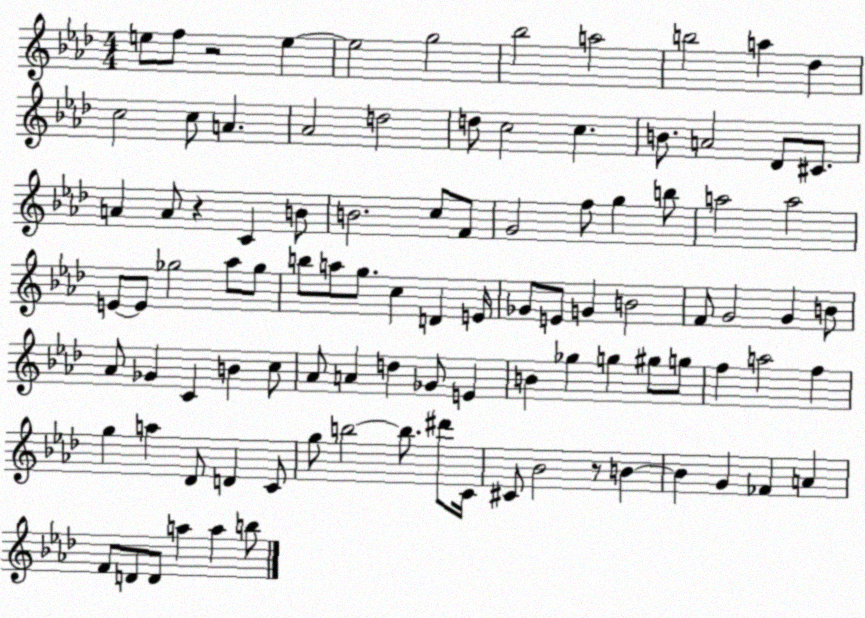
X:1
T:
M:4/4
L:1/8
K:Ab
=e f z4 =e2- | =e4 g4 | b4 =a4 | =b4 =a2 d2 |
c4 c =A3 | A4 =d4 | =d c4 c3 | =B3/2 =A4 D ^C3/2 |
=A2 =A z2 C2 =B | =B6 c F | G4 f g2 =b | =a4 =a4 |
=E- =E _g4 a _g | =b =a g3/2 c2 =D2 =E/2 | _G =E =G2 =B4 | F G4 G2 =B |
A _G2 C2 =B2 c | A =A2 =d2 _G =E2 | =B2 _g2 =g2 ^g =g | f2 =a4 f2 |
g2 =a2 D =D2 C | g =b4- =b3/2 ^d' C/2 | ^C B4 z =B2- | =B2 G2 _F2 =A2 |
F =D =D =a2 =a2 =b |]